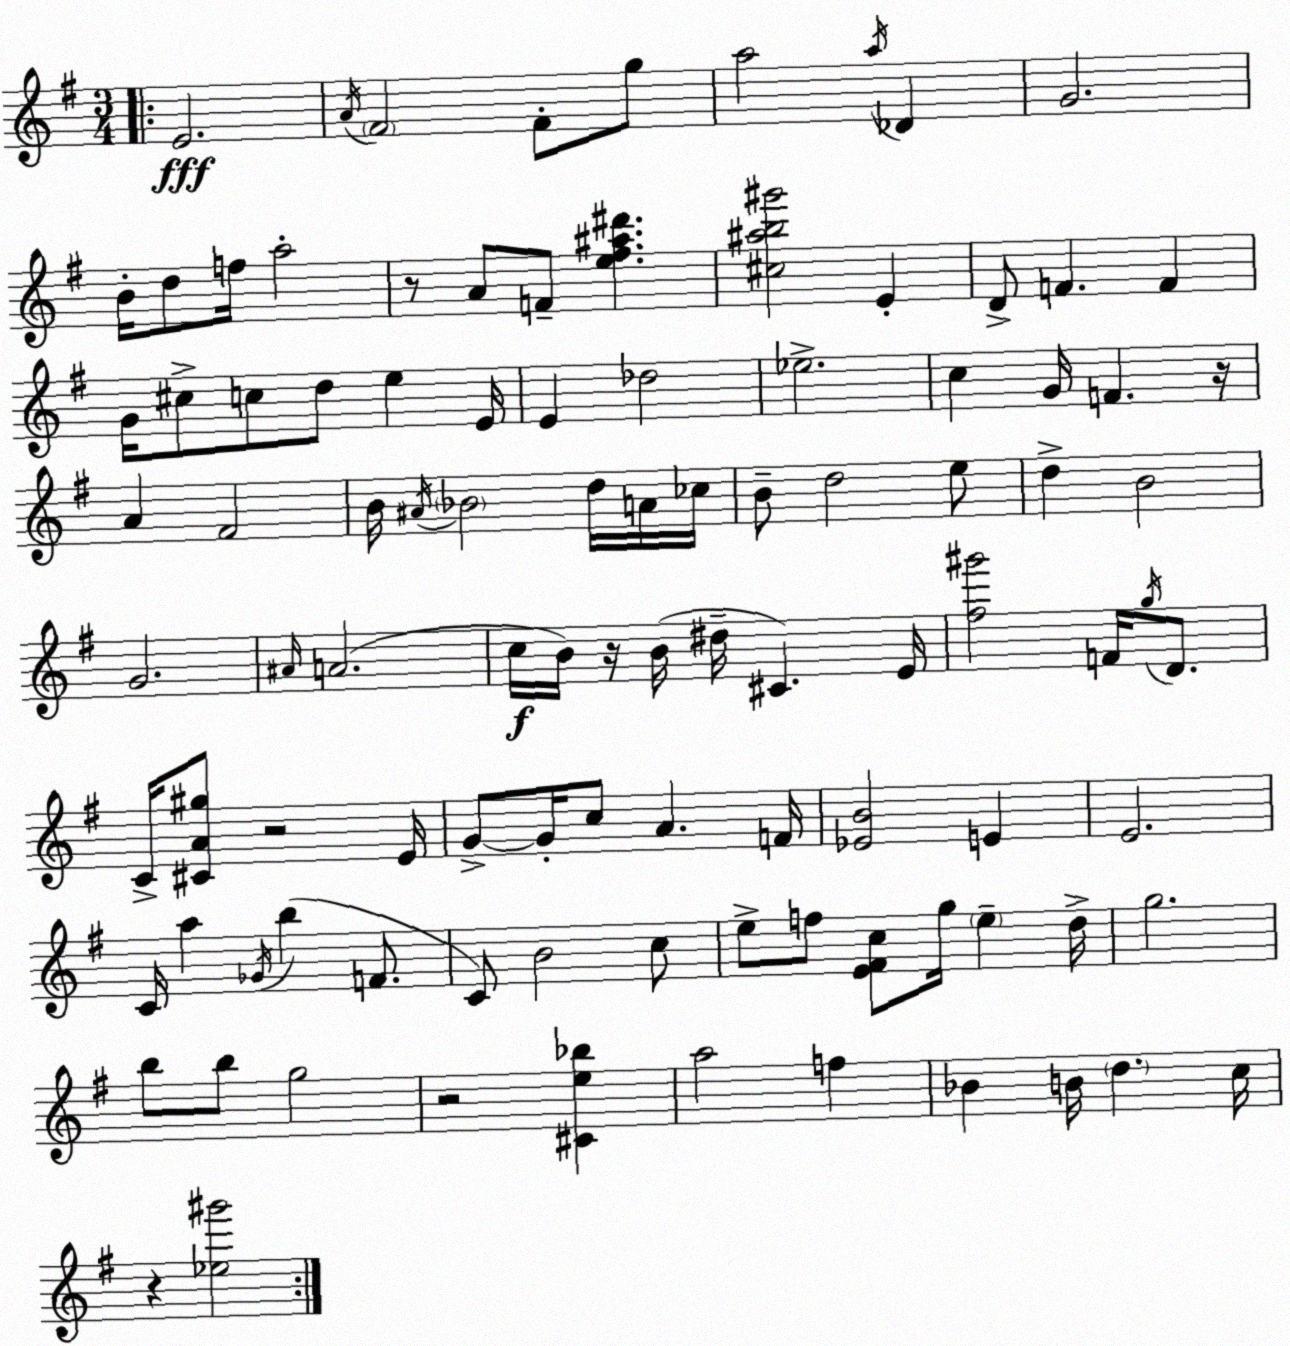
X:1
T:
M:3/4
L:1/8
K:G
|: !fff!E6 | {/A/2} F4 .F g | a4 {/a/2} _D2 | G6 |
.B/2 d =f/2 .a4 | z A !tenuto!=F [e^f^a^d']3 | [^c^ab^g']4 .E2 | !accent!D =F3 =F2 |
G/2 !accent!^c =c d e2 E/2 | E2 _d4 | !accent!_e6 | c2 G/2 =F3 z/2 |
A2 F4 | B/2 {/^A/2} _B4 d/2 =A/2 _c/2 | !tenuto!B d4 e | !accent!d2 B4 |
G6 | {^A/2} (=A6 | !f!c/2 B/2) z/2 (B/2 !tenuto!^d/2 ^C3) E/2 | [f^g']4 =F/2 {/=g/2} D3/2 |
!accent!C/2 [^CA^g] z4 E/2 | !accent!G- .G/2 c A3 =F/2 | [_EB]4 =E2 | E6 |
C/2 a2 {/_G/2} (b2 =F3/2 | C) B4 c | !accent!e =f [E^Fc] g/2 !tenuto!e2 !accent!d/2 | g6 |
b b g4 | z4 [^Ce_b]2 | a4 =f2 | _B2 =B/2 d3 c/2 |
z2 [_e^g']4 :|